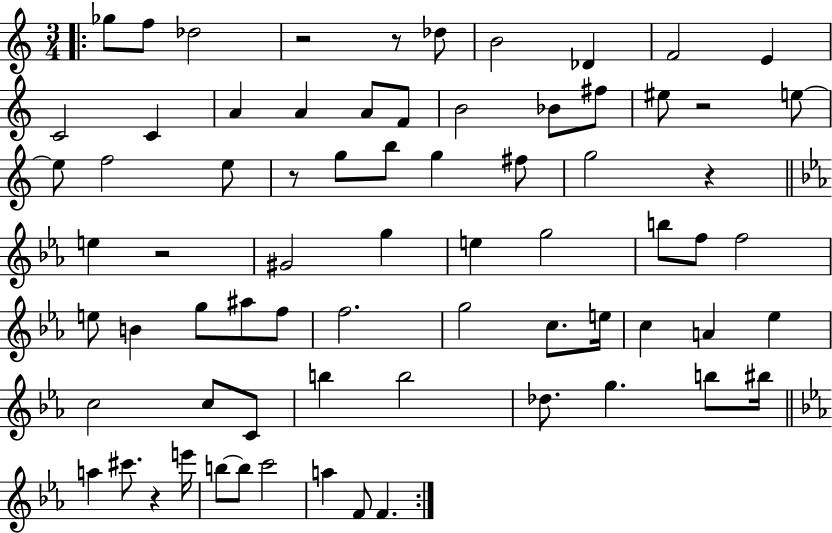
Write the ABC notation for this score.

X:1
T:
M:3/4
L:1/8
K:C
|: _g f _d4 | z4 z _d | B4 _D2 | F4 E2 |
C4 C2 | A2 A2 A F | B4 _B ^f | ^e z4 =e- |
e f4 e | z g b g2 ^f | g4 z2 ||
K:Cm
=e2 z4 | ^G4 =g2 | =e2 g4 | =b f f4 |
=e =B2 g ^a f | f6 | g4 c3/2 =e/2 | c2 =A2 e2 |
c4 c C | =b2 =b4 | _d3/2 g3 =b ^b/2 ||
K:Eb
=a2 ^c'3/2 z2 =e'/2 | =b- =b c'4 | =a2 F F3 :|